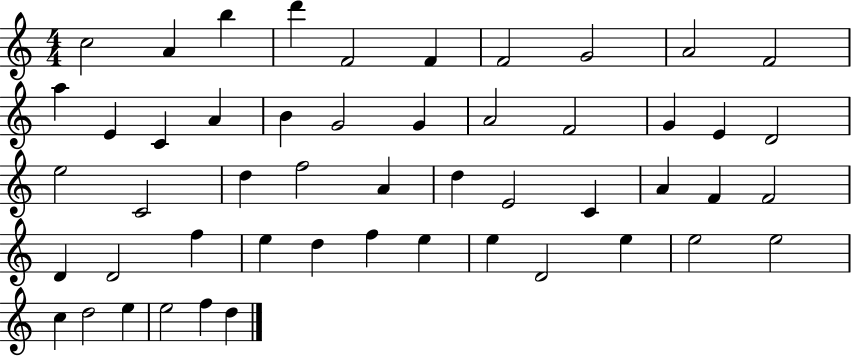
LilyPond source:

{
  \clef treble
  \numericTimeSignature
  \time 4/4
  \key c \major
  c''2 a'4 b''4 | d'''4 f'2 f'4 | f'2 g'2 | a'2 f'2 | \break a''4 e'4 c'4 a'4 | b'4 g'2 g'4 | a'2 f'2 | g'4 e'4 d'2 | \break e''2 c'2 | d''4 f''2 a'4 | d''4 e'2 c'4 | a'4 f'4 f'2 | \break d'4 d'2 f''4 | e''4 d''4 f''4 e''4 | e''4 d'2 e''4 | e''2 e''2 | \break c''4 d''2 e''4 | e''2 f''4 d''4 | \bar "|."
}